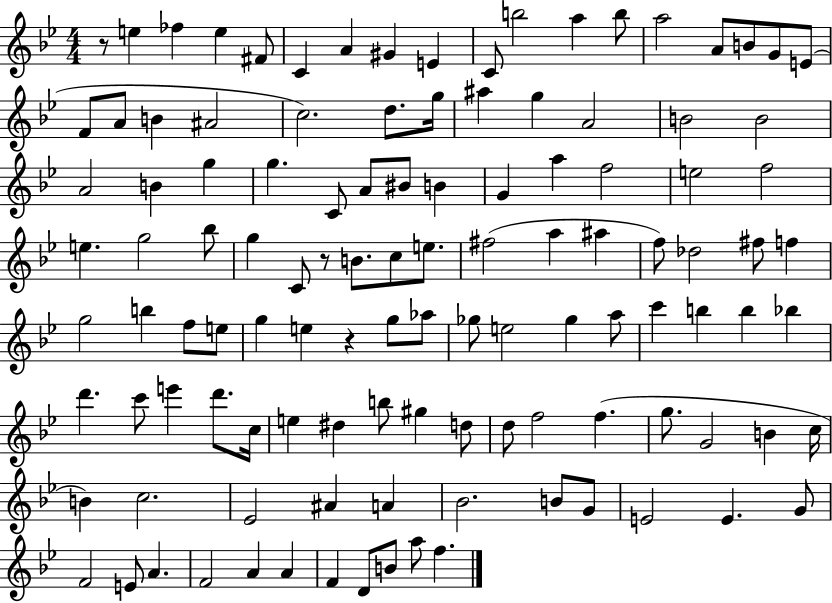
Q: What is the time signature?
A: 4/4